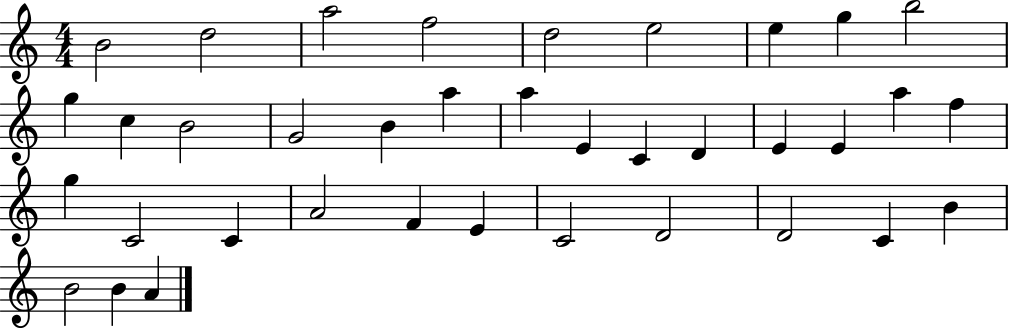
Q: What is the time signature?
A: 4/4